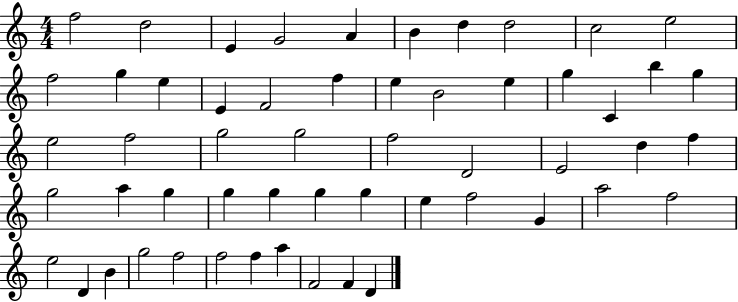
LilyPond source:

{
  \clef treble
  \numericTimeSignature
  \time 4/4
  \key c \major
  f''2 d''2 | e'4 g'2 a'4 | b'4 d''4 d''2 | c''2 e''2 | \break f''2 g''4 e''4 | e'4 f'2 f''4 | e''4 b'2 e''4 | g''4 c'4 b''4 g''4 | \break e''2 f''2 | g''2 g''2 | f''2 d'2 | e'2 d''4 f''4 | \break g''2 a''4 g''4 | g''4 g''4 g''4 g''4 | e''4 f''2 g'4 | a''2 f''2 | \break e''2 d'4 b'4 | g''2 f''2 | f''2 f''4 a''4 | f'2 f'4 d'4 | \break \bar "|."
}